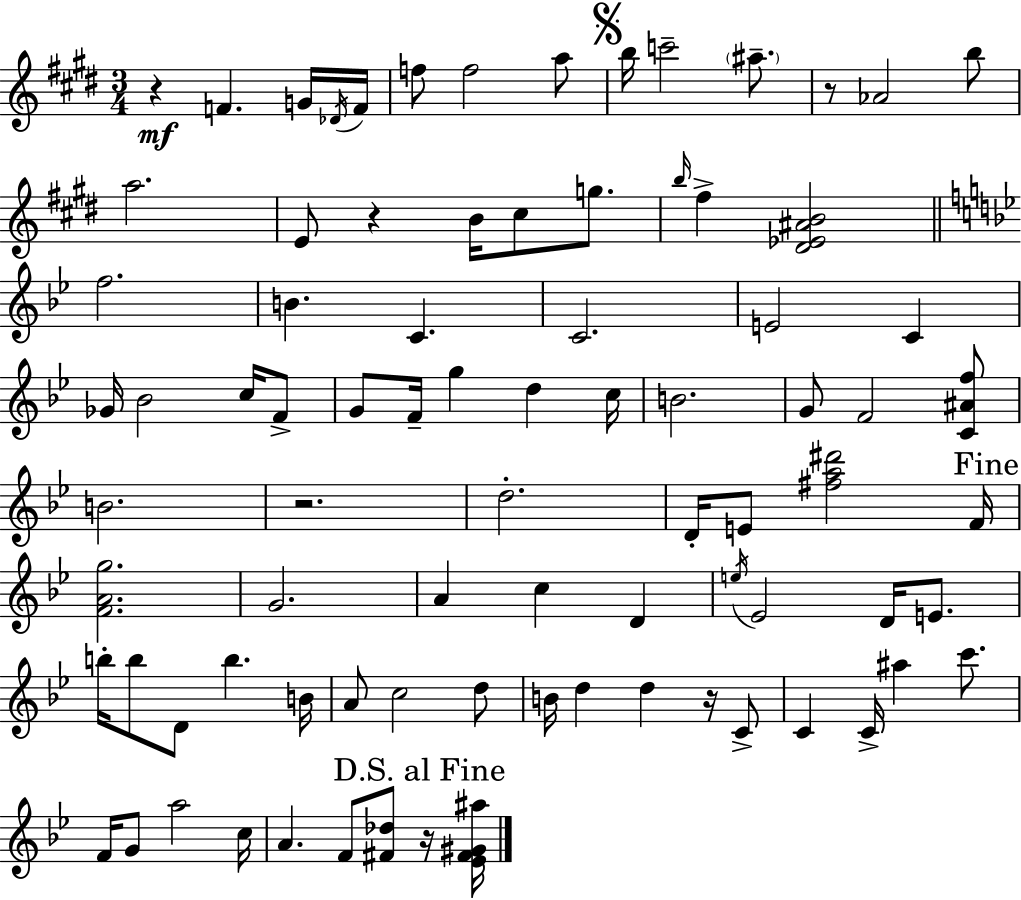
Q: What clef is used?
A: treble